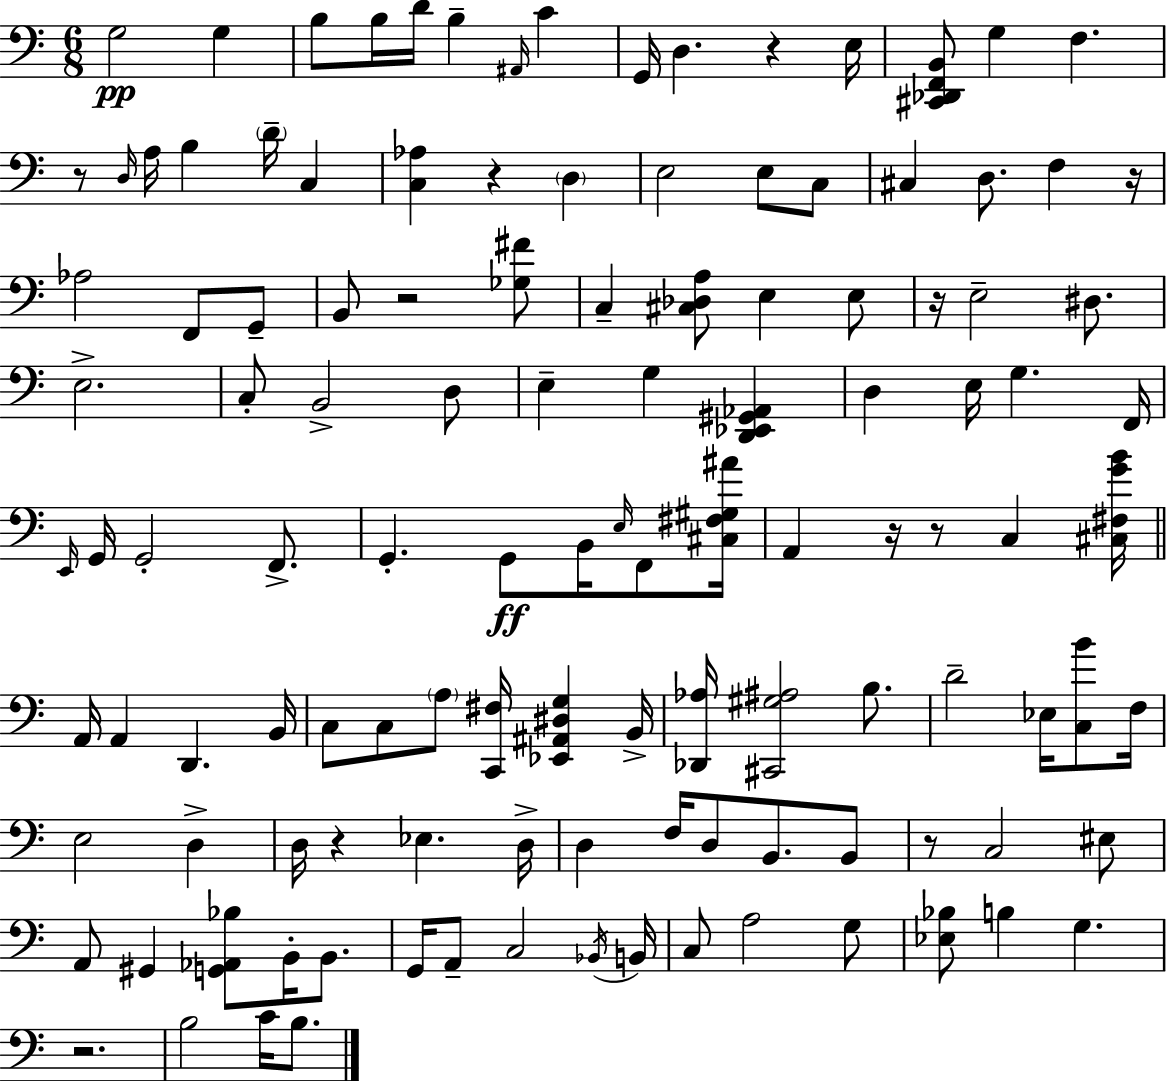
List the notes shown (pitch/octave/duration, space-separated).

G3/h G3/q B3/e B3/s D4/s B3/q {A#2/s} C4/q G2/s D3/q. R/q E3/s [C#2,Db2,F2,B2]/e G3/q F3/q. R/e {D3/s} A3/s B3/q D4/s C3/q [C3,Ab3]/q R/q D3/q E3/h E3/e C3/e C#3/q D3/e. F3/q R/s Ab3/h F2/e G2/e B2/e R/h [Gb3,F#4]/e C3/q [C#3,Db3,A3]/e E3/q E3/e R/s E3/h D#3/e. E3/h. C3/e B2/h D3/e E3/q G3/q [D2,Eb2,G#2,Ab2]/q D3/q E3/s G3/q. F2/s {E2/s} G2/s G2/h F2/e. G2/q. G2/e B2/s {E3/s} F2/e [C#3,F#3,G#3,A#4]/s A2/q R/s R/e C3/q [C#3,F#3,G4,B4]/s A2/s A2/q D2/q. B2/s C3/e C3/e A3/e [C2,F#3]/s [Eb2,A#2,D#3,G3]/q B2/s [Db2,Ab3]/s [C#2,G#3,A#3]/h B3/e. D4/h Eb3/s [C3,B4]/e F3/s E3/h D3/q D3/s R/q Eb3/q. D3/s D3/q F3/s D3/e B2/e. B2/e R/e C3/h E#3/e A2/e G#2/q [G2,Ab2,Bb3]/e B2/s B2/e. G2/s A2/e C3/h {Bb2/s} B2/s C3/e A3/h G3/e [Eb3,Bb3]/e B3/q G3/q. R/h. B3/h C4/s B3/e.